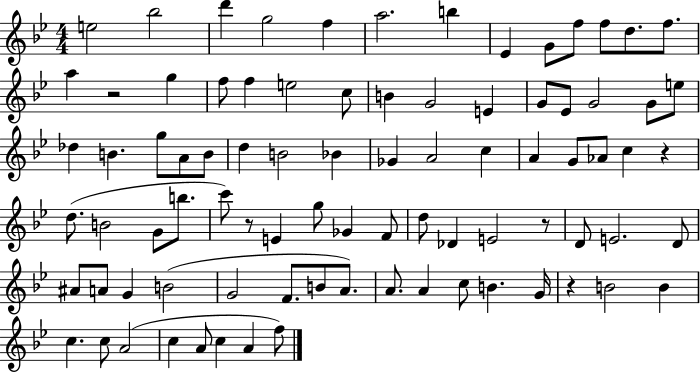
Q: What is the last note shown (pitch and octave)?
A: F5